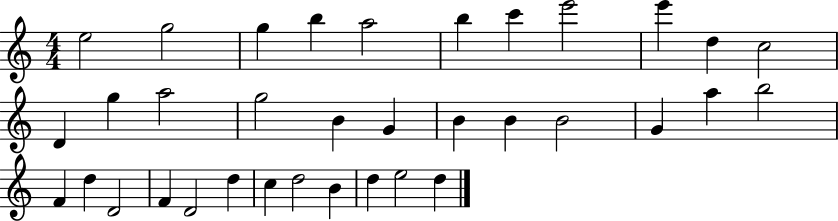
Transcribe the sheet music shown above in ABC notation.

X:1
T:
M:4/4
L:1/8
K:C
e4 g4 | g2 b2 a4 | b2 c'2 e'4 | e'2 d2 c4 |
D2 g2 a4 | g4 B2 G2 | B2 B2 B4 | G2 a2 b4 |
F2 d2 D4 | F2 D4 d2 | c2 d4 B2 | d2 e4 d2 |]